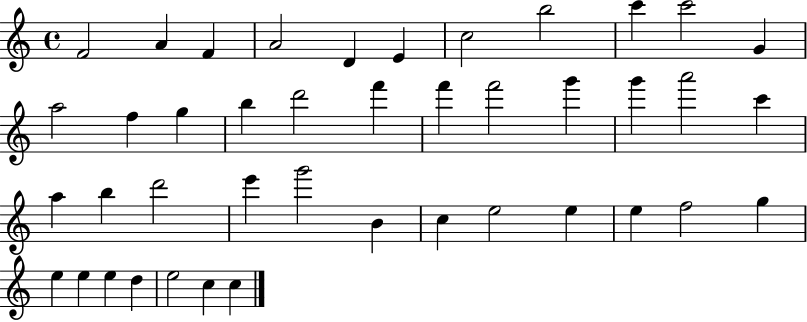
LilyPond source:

{
  \clef treble
  \time 4/4
  \defaultTimeSignature
  \key c \major
  f'2 a'4 f'4 | a'2 d'4 e'4 | c''2 b''2 | c'''4 c'''2 g'4 | \break a''2 f''4 g''4 | b''4 d'''2 f'''4 | f'''4 f'''2 g'''4 | g'''4 a'''2 c'''4 | \break a''4 b''4 d'''2 | e'''4 g'''2 b'4 | c''4 e''2 e''4 | e''4 f''2 g''4 | \break e''4 e''4 e''4 d''4 | e''2 c''4 c''4 | \bar "|."
}